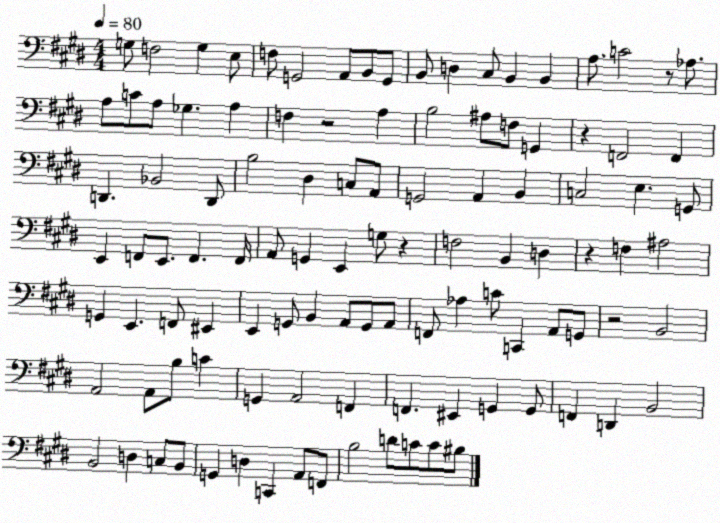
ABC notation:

X:1
T:
M:4/4
L:1/8
Q:1/4=80
K:E clef=bass
=G, =F,4 =G,2 E, | =F, =G,,4 A,, B,, =G,, | B,, =D,2 C, B,,2 B,,2 | A,3/2 =C4 z _A,3/2 |
A, =C A, _G,3 A,2 | =F,2 z4 A,2 | B,4 ^A, =F, =G,,2 | z2 =F,,4 =F,,2 |
=D,,3 _B,,4 =D,, | B,4 D,2 =C, A,, | =G,,4 A,,2 B,,2 | =C,4 E,3 =G,, |
E,,2 =F,, E,,3/2 =F,,3 =F,,/2 | A,, =G,,2 E,,2 =G, z2 | =F,4 B,,2 =D,2 | z2 =F,2 ^A,4 |
=G,,2 E,,3 =F,, ^E,,2 | E,,2 =G,, B,,2 A,, =G,, A,, | =F,, _A,2 =C =C,,2 =A,, =G,, | z4 B,,4 |
A,,4 A,, B, =C2 | =G,,2 A,,4 =F,,2 | =F,,3 ^E,,2 =G,,2 =G,, | =F,,2 =D,,2 B,,4 |
B,,4 =D,2 =C, B,, | =G,,2 =D,2 =C,,2 A,, =F,, | B,4 =D =C =C ^B, |]